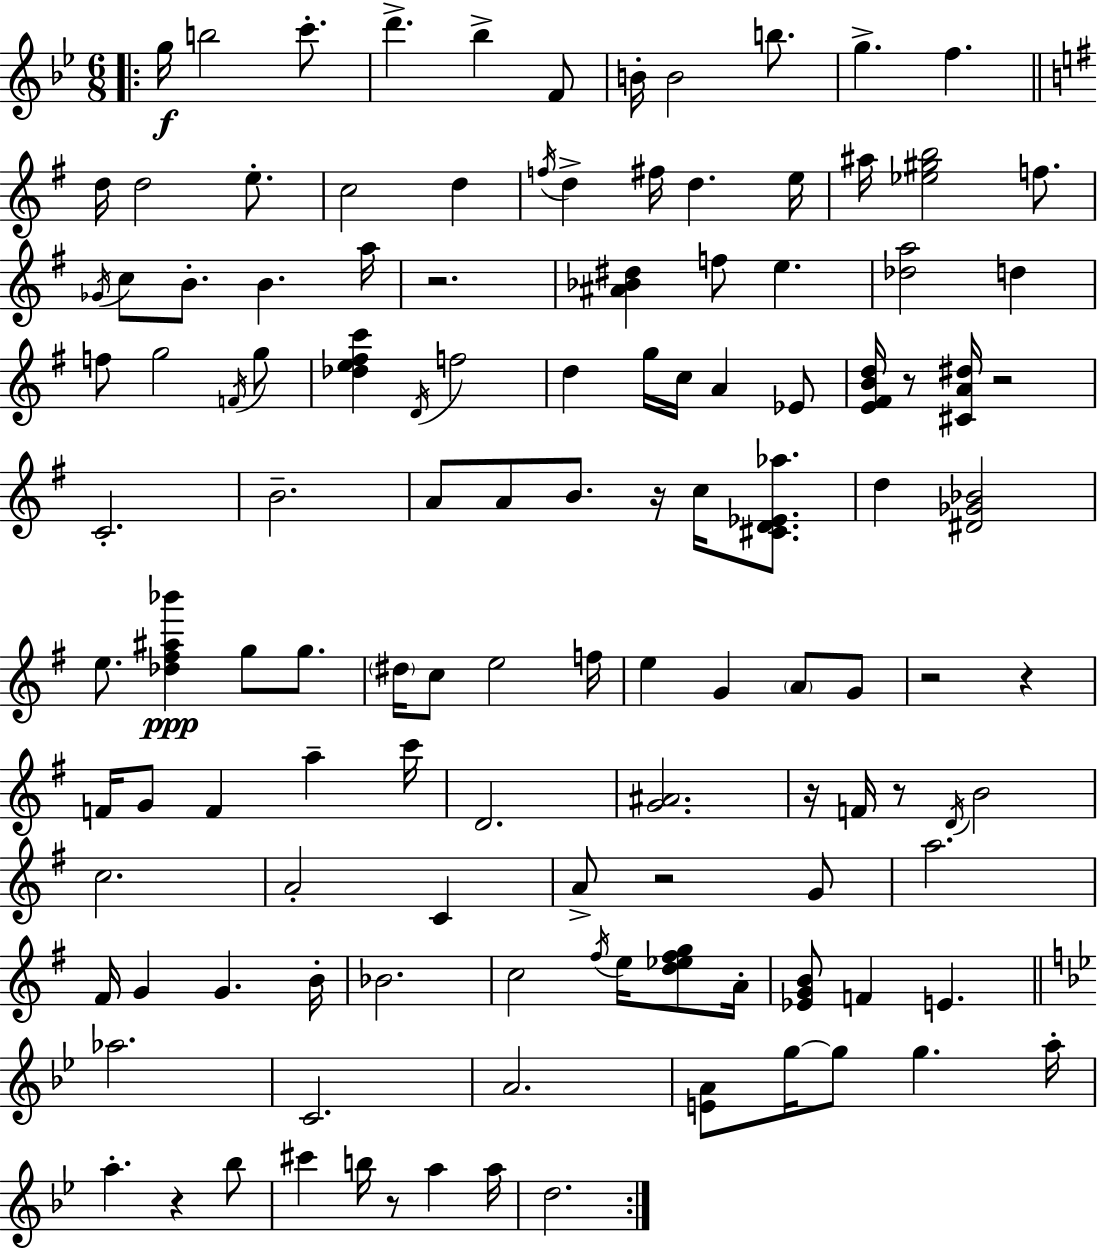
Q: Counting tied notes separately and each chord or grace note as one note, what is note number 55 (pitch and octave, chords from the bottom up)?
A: [C#4,D4,Eb4,Ab5]